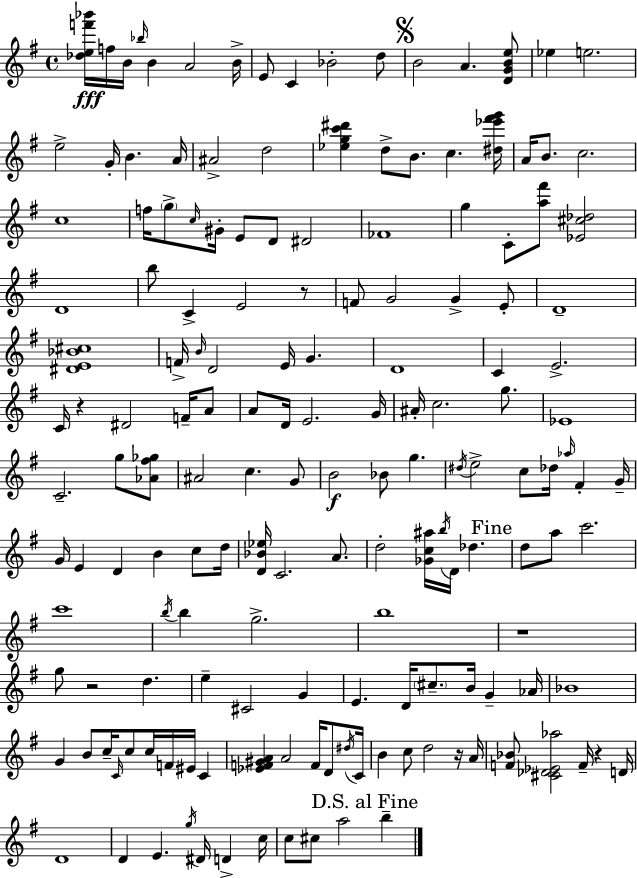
{
  \clef treble
  \time 4/4
  \defaultTimeSignature
  \key g \major
  <des'' e'' f''' bes'''>16\fff f''16 b'16 \grace { bes''16 } b'4 a'2 b'16-> | e'8 c'4 bes'2-. d''8 | \mark \markup { \musicglyph "scripts.segno" } b'2 a'4. <d' g' b' e''>8 | ees''4 e''2. | \break e''2-> g'16-. b'4. a'16 | ais'2-> d''2 | <ees'' g'' c''' dis'''>4 d''8-> b'8. c''4. <dis'' ees''' fis''' g'''>16 | a'16 b'8. c''2. | \break c''1 | f''16 \parenthesize g''8-> \grace { c''16 } gis'16-. e'8 d'8 dis'2 | fes'1 | g''4 c'8-. <a'' fis'''>8 <ees' cis'' des''>2 | \break d'1 | b''8 c'4-> e'2 r8 | f'8 g'2 g'4-> e'8-. | d'1-- | \break <dis' e' bes' cis''>1 | f'16-> \grace { b'16 } d'2 e'16 g'4. | d'1 | c'4 e'2.-> | \break c'16 r4 dis'2 f'16-- a'8 | a'8 d'16 e'2. g'16 | ais'16-. c''2. g''8. | ees'1 | \break c'2.-- g''8 <aes' fis'' ges''>8 | ais'2 c''4. g'8 | b'2\f bes'8 g''4. | \acciaccatura { dis''16 } e''2-> c''8 des''16 \grace { aes''16 } fis'4-. g'16-- | \break g'16 e'4 d'4 b'4 c''8 d''16 | <d' bes' ees''>16 c'2. a'8. | d''2-. <ges' c'' ais''>16 \acciaccatura { b''16 } d'16 des''4. | \once \override Score.RehearsalMark.break-visibility = #begin-of-line-invisible \once \override Score.RehearsalMark.self-alignment-X = #RIGHT \mark "Fine" d''8 a''8 c'''2. | \break c'''1 | \acciaccatura { b''16 } b''4 g''2.-> | b''1 | r1 | \break g''8 r2 d''4. | e''4-- cis'2 g'4 | e'4. d'16 \parenthesize cis''8.-- b'16 g'4-- aes'16 | bes'1 | \break g'4 b'8 c''16-- \grace { c'16 } c''8 c''16 f'16 eis'16 c'4 | <ees' f' gis' a'>4 a'2 f'16 d'8 \acciaccatura { dis''16 } c'16 | b'4 c''8 d''2 r16 a'16 | <f' bes'>8 <cis' des' ees' aes''>2 f'16-- r4 d'16 | \break d'1 | d'4 e'4. \acciaccatura { g''16 } dis'16 d'4-> c''16 | c''8 cis''8 a''2 b''4-- | \once \override Score.RehearsalMark.break-visibility = #begin-of-line-invisible \once \override Score.RehearsalMark.self-alignment-X = #RIGHT \mark "D.S. al Fine" \bar "|."
}